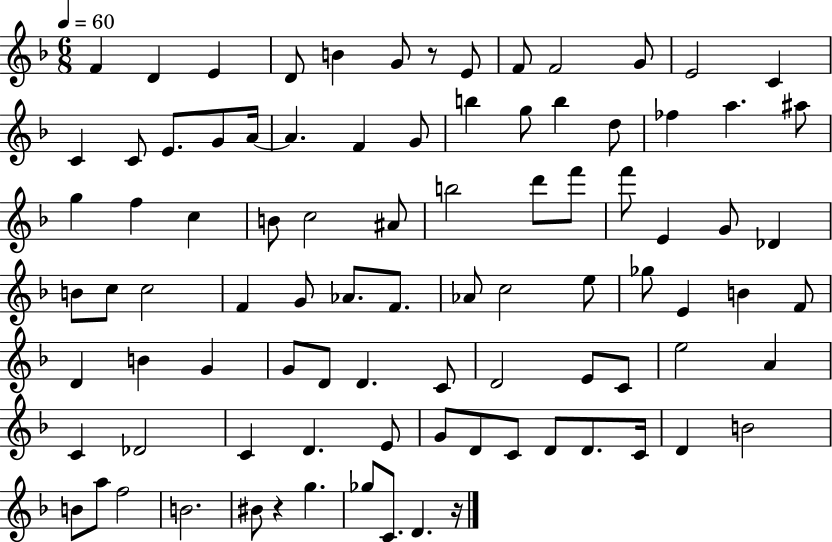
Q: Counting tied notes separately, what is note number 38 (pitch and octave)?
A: E4